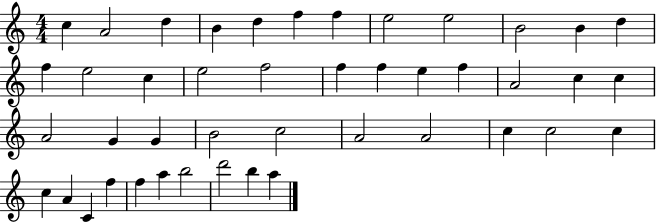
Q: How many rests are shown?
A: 0